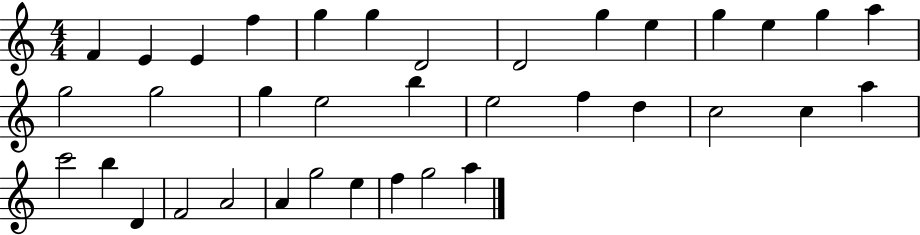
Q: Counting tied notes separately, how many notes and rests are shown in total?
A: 36